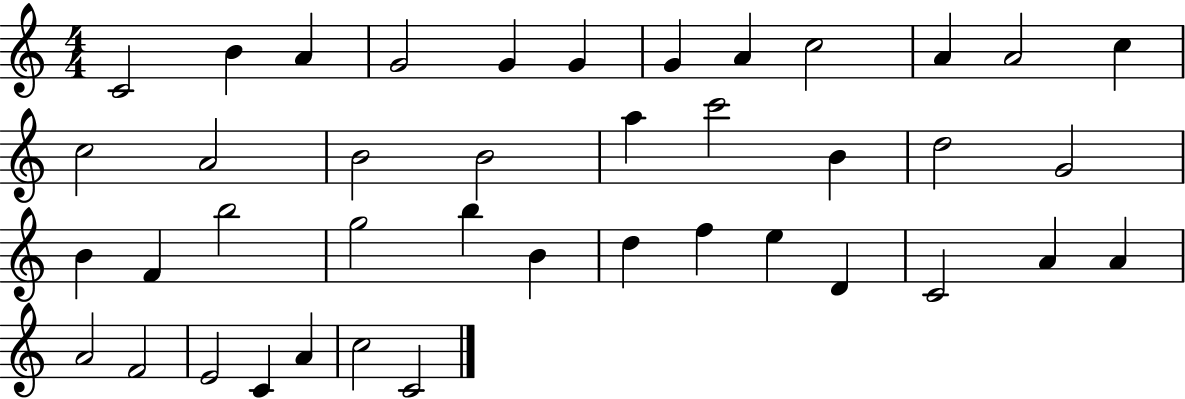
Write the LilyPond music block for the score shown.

{
  \clef treble
  \numericTimeSignature
  \time 4/4
  \key c \major
  c'2 b'4 a'4 | g'2 g'4 g'4 | g'4 a'4 c''2 | a'4 a'2 c''4 | \break c''2 a'2 | b'2 b'2 | a''4 c'''2 b'4 | d''2 g'2 | \break b'4 f'4 b''2 | g''2 b''4 b'4 | d''4 f''4 e''4 d'4 | c'2 a'4 a'4 | \break a'2 f'2 | e'2 c'4 a'4 | c''2 c'2 | \bar "|."
}